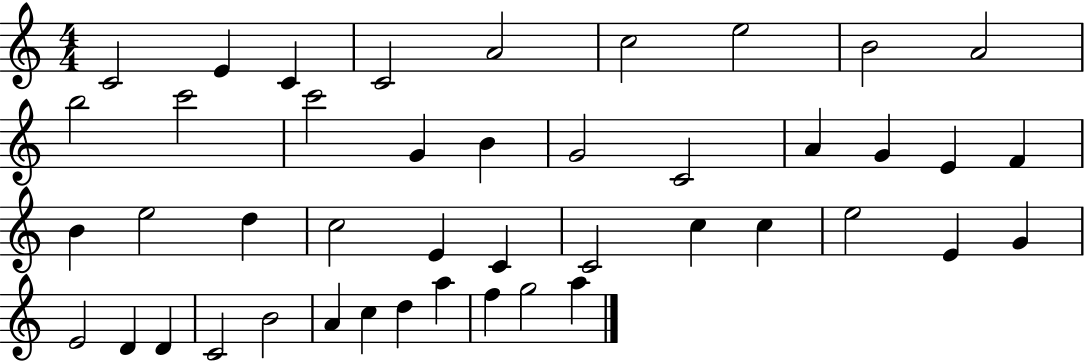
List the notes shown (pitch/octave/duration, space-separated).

C4/h E4/q C4/q C4/h A4/h C5/h E5/h B4/h A4/h B5/h C6/h C6/h G4/q B4/q G4/h C4/h A4/q G4/q E4/q F4/q B4/q E5/h D5/q C5/h E4/q C4/q C4/h C5/q C5/q E5/h E4/q G4/q E4/h D4/q D4/q C4/h B4/h A4/q C5/q D5/q A5/q F5/q G5/h A5/q